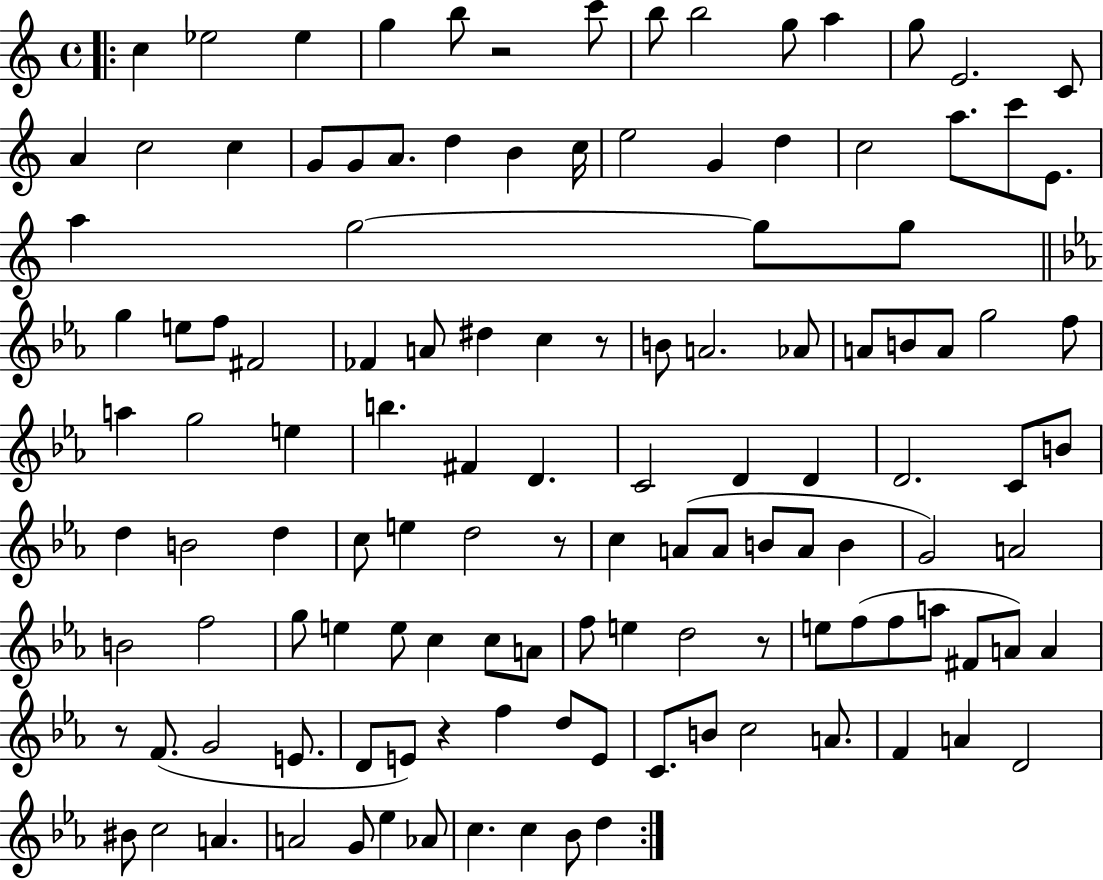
{
  \clef treble
  \time 4/4
  \defaultTimeSignature
  \key c \major
  \repeat volta 2 { \bar ".|:" c''4 ees''2 ees''4 | g''4 b''8 r2 c'''8 | b''8 b''2 g''8 a''4 | g''8 e'2. c'8 | \break a'4 c''2 c''4 | g'8 g'8 a'8. d''4 b'4 c''16 | e''2 g'4 d''4 | c''2 a''8. c'''8 e'8. | \break a''4 g''2~ g''8 g''8 | \bar "||" \break \key ees \major g''4 e''8 f''8 fis'2 | fes'4 a'8 dis''4 c''4 r8 | b'8 a'2. aes'8 | a'8 b'8 a'8 g''2 f''8 | \break a''4 g''2 e''4 | b''4. fis'4 d'4. | c'2 d'4 d'4 | d'2. c'8 b'8 | \break d''4 b'2 d''4 | c''8 e''4 d''2 r8 | c''4 a'8( a'8 b'8 a'8 b'4 | g'2) a'2 | \break b'2 f''2 | g''8 e''4 e''8 c''4 c''8 a'8 | f''8 e''4 d''2 r8 | e''8 f''8( f''8 a''8 fis'8 a'8) a'4 | \break r8 f'8.( g'2 e'8. | d'8 e'8) r4 f''4 d''8 e'8 | c'8. b'8 c''2 a'8. | f'4 a'4 d'2 | \break bis'8 c''2 a'4. | a'2 g'8 ees''4 aes'8 | c''4. c''4 bes'8 d''4 | }
}